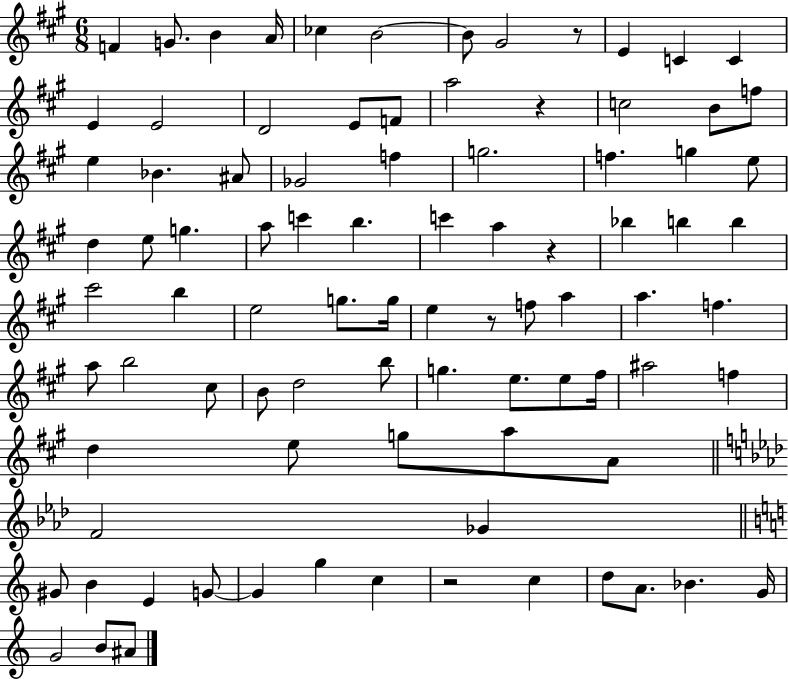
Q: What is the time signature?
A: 6/8